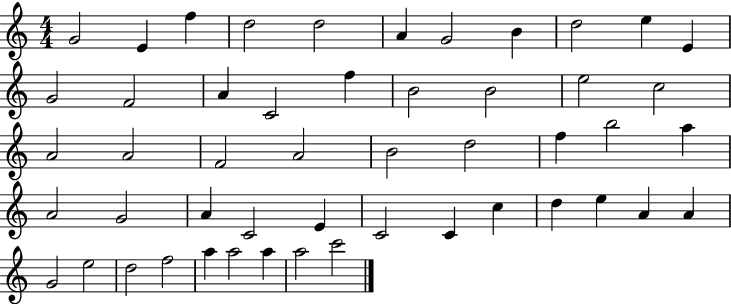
G4/h E4/q F5/q D5/h D5/h A4/q G4/h B4/q D5/h E5/q E4/q G4/h F4/h A4/q C4/h F5/q B4/h B4/h E5/h C5/h A4/h A4/h F4/h A4/h B4/h D5/h F5/q B5/h A5/q A4/h G4/h A4/q C4/h E4/q C4/h C4/q C5/q D5/q E5/q A4/q A4/q G4/h E5/h D5/h F5/h A5/q A5/h A5/q A5/h C6/h